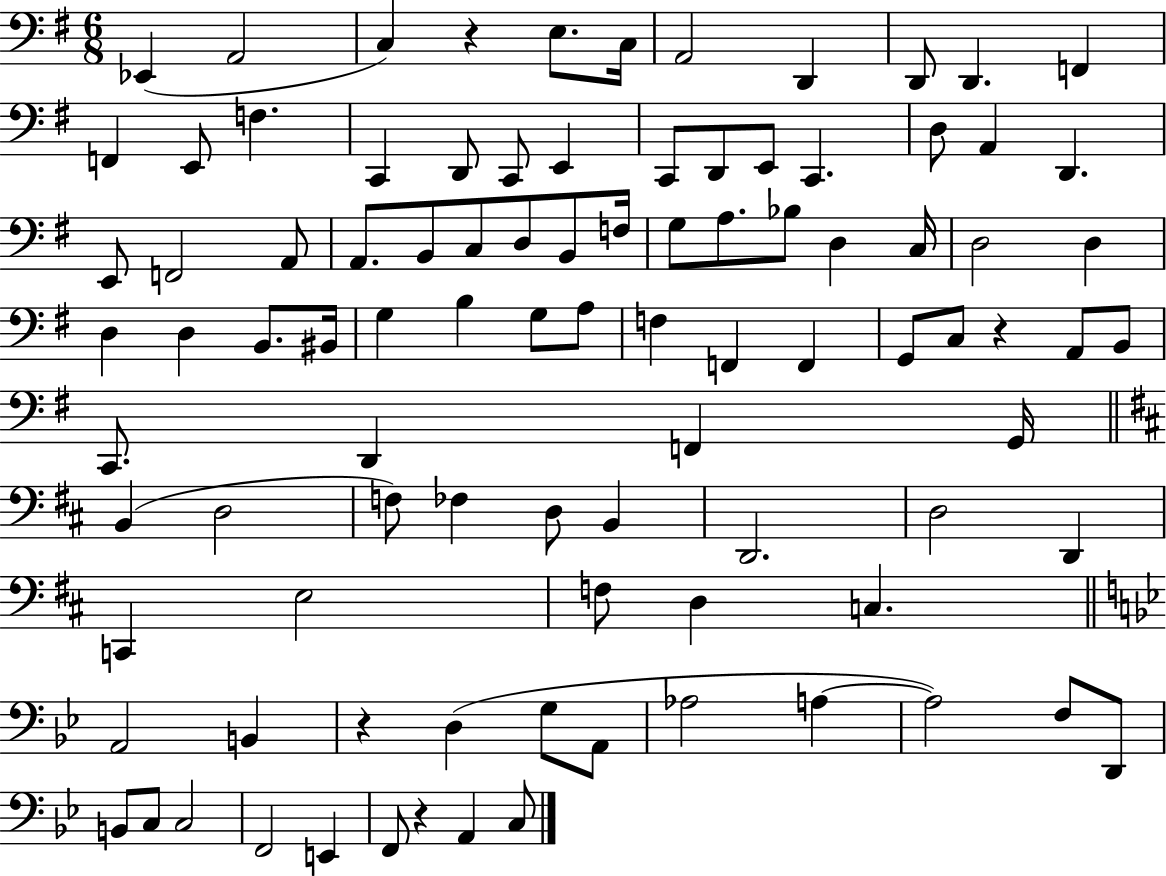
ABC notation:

X:1
T:
M:6/8
L:1/8
K:G clef=bass
(_E,,2 A,,4 | C,2) z2 E,3/2 C,/2 | A,,4 D,,2 | D,, D,,3 =F,,2 |
=F,,2 E,, =F,3 | C,,2 D,, C,, E,,2 | C,, D,, E,, C,,3 | D, A,,2 D,,3 |
E,, =F,,4 A,, | A,,3/2 B,, C, D, B,, =F,/2 | G, A,3/2 _B, D,2 C,/2 | D,4 D,2 |
D,2 D,2 B,,3/2 ^B,,/2 | G,2 B,2 G, A, | =F,2 =F,,2 =F,,2 | G,, C, z2 A,, B,, |
C,,3/2 D,,2 =F,,2 G,,/2 ||
K:D clef=bass
(B,,2 D,4 | =F,) _F,2 D, B,,2 | D,,6 | D,4 D,,2 |
=C,,2 E,4 | =F, D,2 =C,3 ||
K:Gm clef=bass
A,,4 =B,,2 | z2 (D,2 G, A,, | _A,4 =A,2- | A,4) F, D,, |
=B,, C, C,4 | F,,4 =E,,2 | F,, z2 A,,2 C, |]